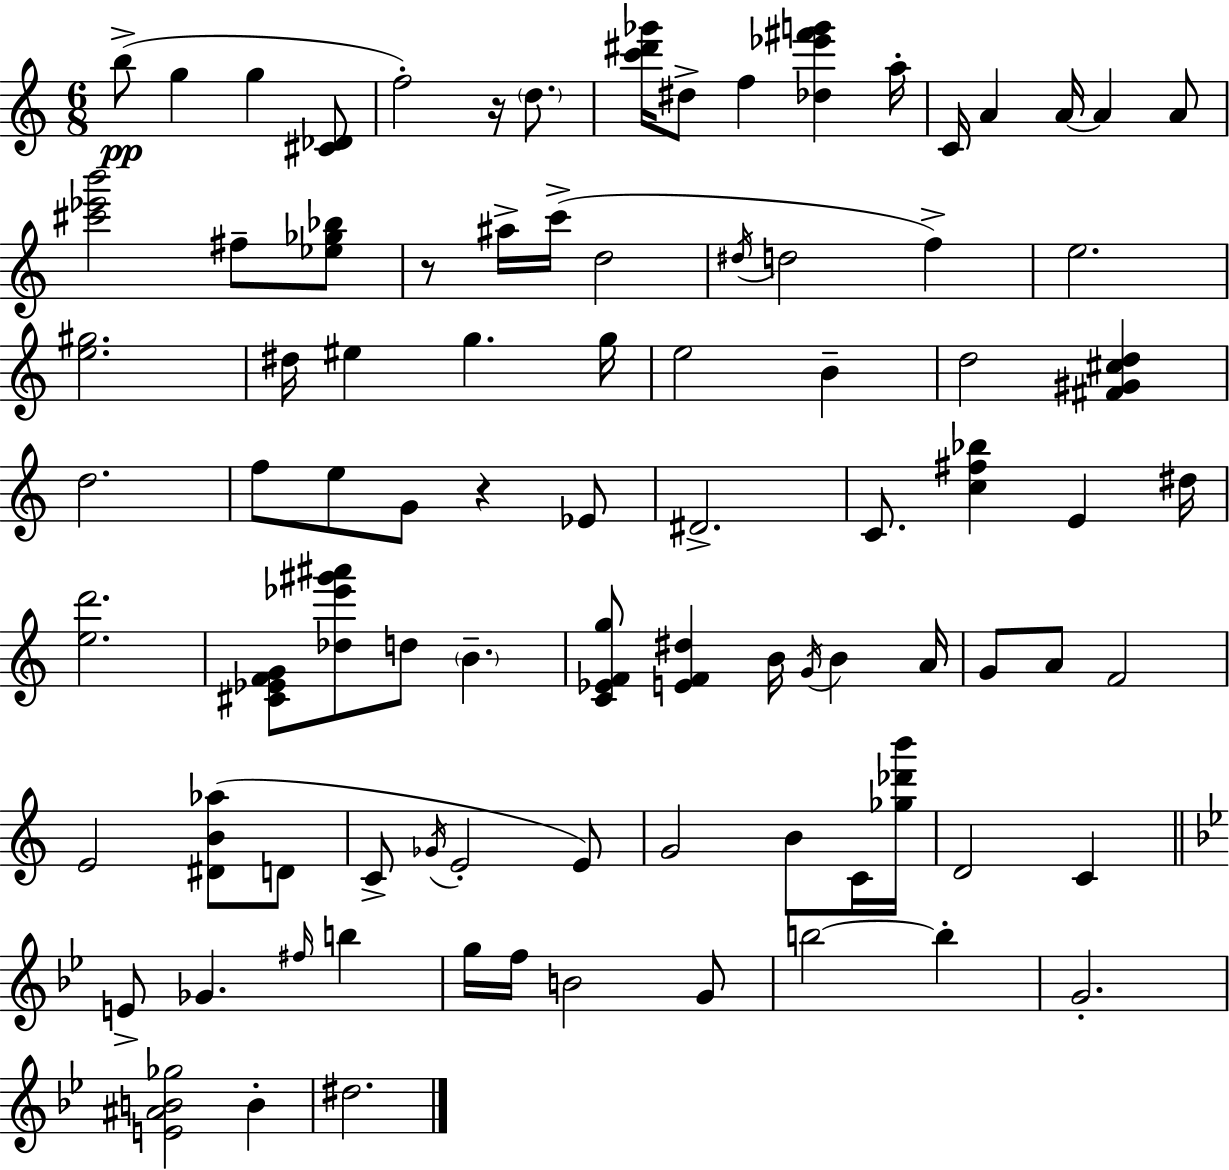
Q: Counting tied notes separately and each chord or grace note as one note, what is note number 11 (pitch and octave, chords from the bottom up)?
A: A5